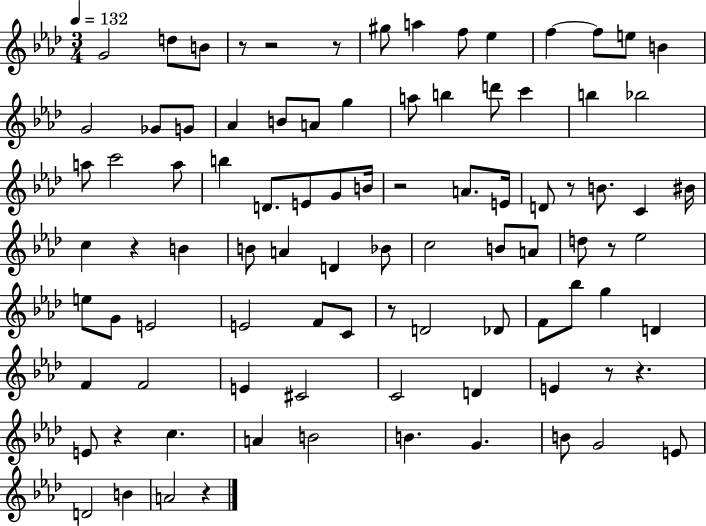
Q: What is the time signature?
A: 3/4